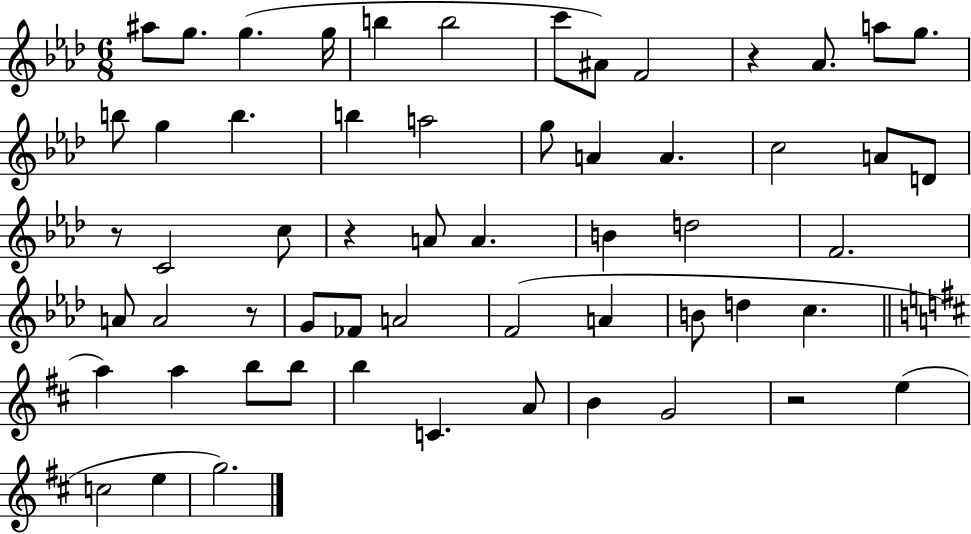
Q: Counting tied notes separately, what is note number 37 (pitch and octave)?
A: A4